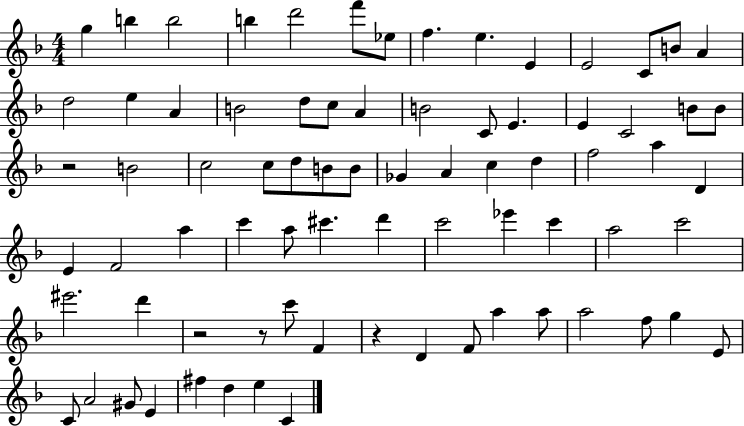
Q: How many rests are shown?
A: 4